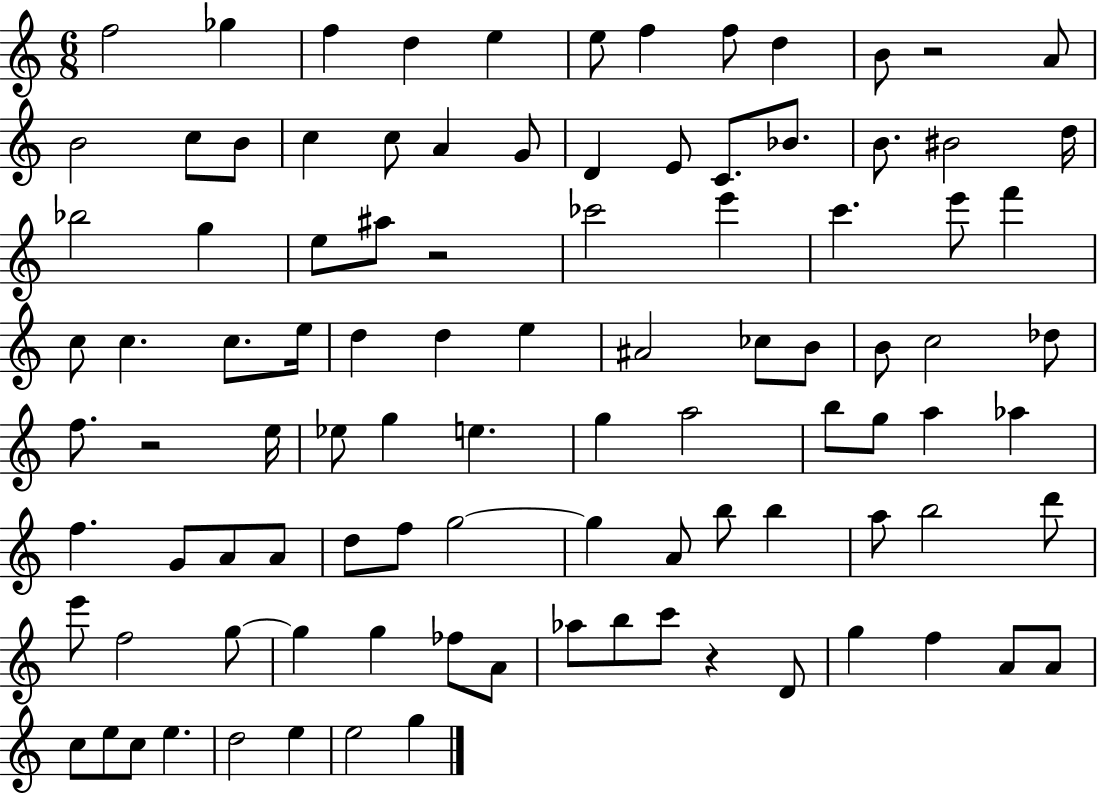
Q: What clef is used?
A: treble